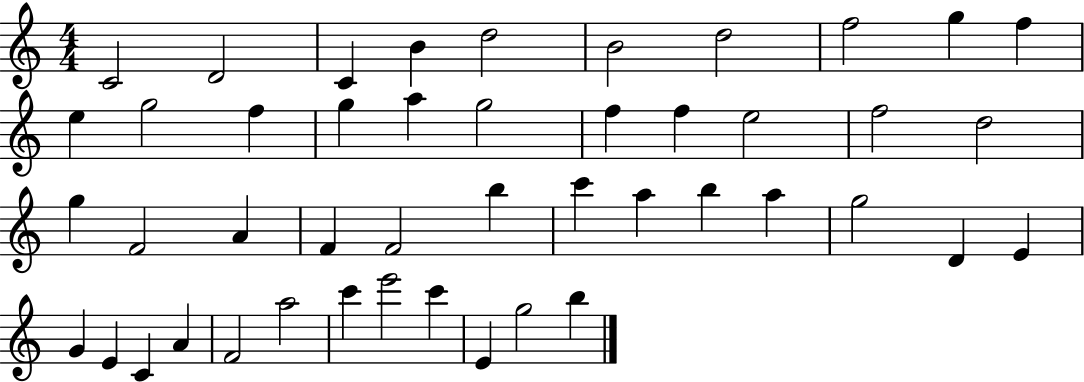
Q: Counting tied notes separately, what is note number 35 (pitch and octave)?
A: G4